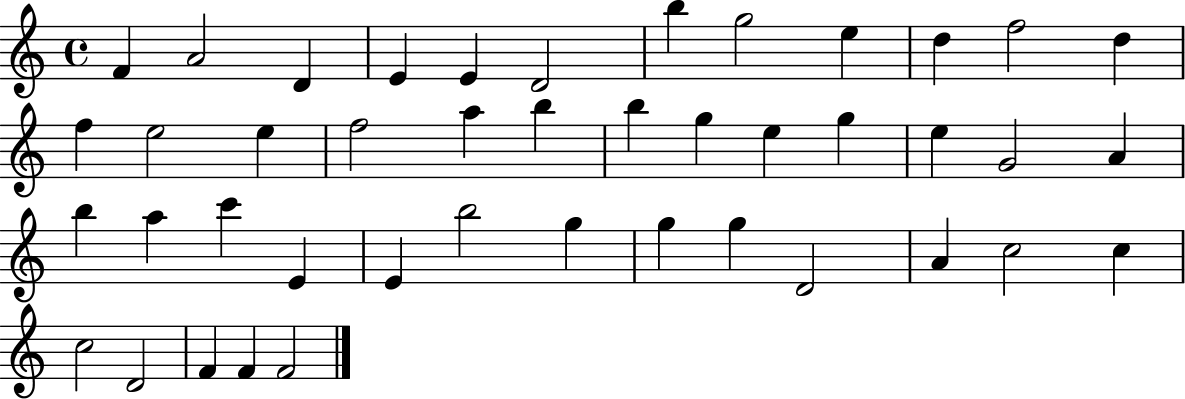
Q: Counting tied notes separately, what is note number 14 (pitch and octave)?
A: E5